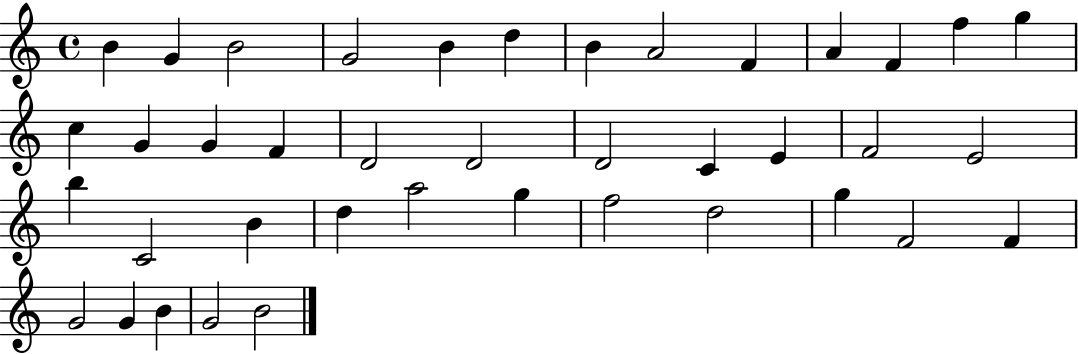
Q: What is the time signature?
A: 4/4